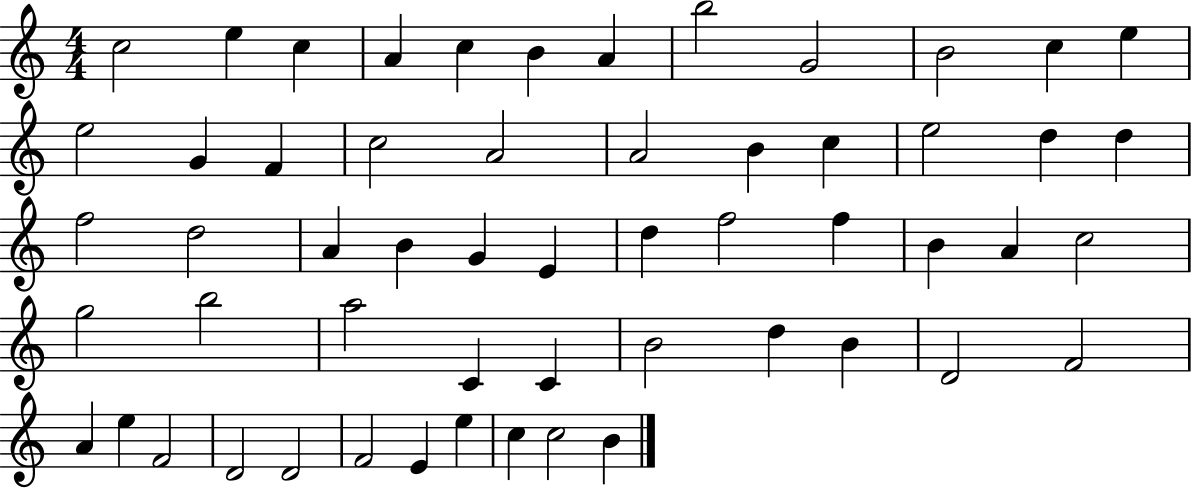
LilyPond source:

{
  \clef treble
  \numericTimeSignature
  \time 4/4
  \key c \major
  c''2 e''4 c''4 | a'4 c''4 b'4 a'4 | b''2 g'2 | b'2 c''4 e''4 | \break e''2 g'4 f'4 | c''2 a'2 | a'2 b'4 c''4 | e''2 d''4 d''4 | \break f''2 d''2 | a'4 b'4 g'4 e'4 | d''4 f''2 f''4 | b'4 a'4 c''2 | \break g''2 b''2 | a''2 c'4 c'4 | b'2 d''4 b'4 | d'2 f'2 | \break a'4 e''4 f'2 | d'2 d'2 | f'2 e'4 e''4 | c''4 c''2 b'4 | \break \bar "|."
}